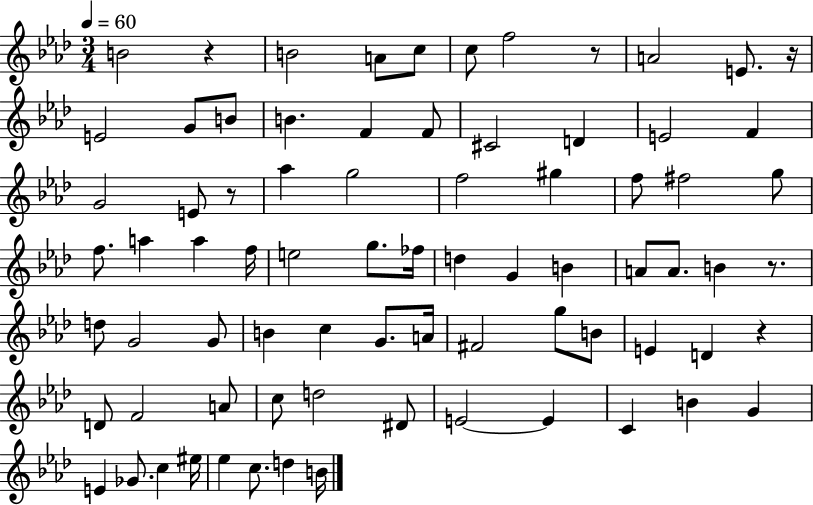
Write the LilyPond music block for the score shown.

{
  \clef treble
  \numericTimeSignature
  \time 3/4
  \key aes \major
  \tempo 4 = 60
  b'2 r4 | b'2 a'8 c''8 | c''8 f''2 r8 | a'2 e'8. r16 | \break e'2 g'8 b'8 | b'4. f'4 f'8 | cis'2 d'4 | e'2 f'4 | \break g'2 e'8 r8 | aes''4 g''2 | f''2 gis''4 | f''8 fis''2 g''8 | \break f''8. a''4 a''4 f''16 | e''2 g''8. fes''16 | d''4 g'4 b'4 | a'8 a'8. b'4 r8. | \break d''8 g'2 g'8 | b'4 c''4 g'8. a'16 | fis'2 g''8 b'8 | e'4 d'4 r4 | \break d'8 f'2 a'8 | c''8 d''2 dis'8 | e'2~ e'4 | c'4 b'4 g'4 | \break e'4 ges'8. c''4 eis''16 | ees''4 c''8. d''4 b'16 | \bar "|."
}